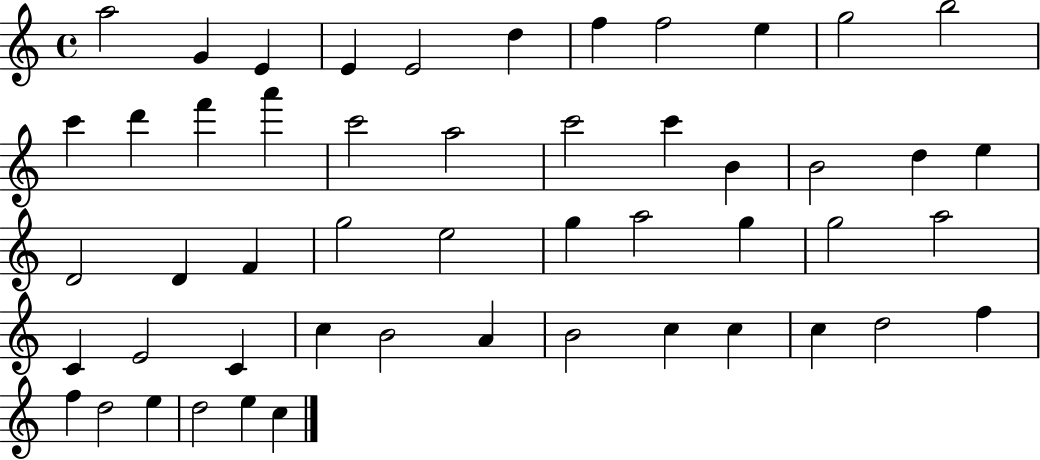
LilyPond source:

{
  \clef treble
  \time 4/4
  \defaultTimeSignature
  \key c \major
  a''2 g'4 e'4 | e'4 e'2 d''4 | f''4 f''2 e''4 | g''2 b''2 | \break c'''4 d'''4 f'''4 a'''4 | c'''2 a''2 | c'''2 c'''4 b'4 | b'2 d''4 e''4 | \break d'2 d'4 f'4 | g''2 e''2 | g''4 a''2 g''4 | g''2 a''2 | \break c'4 e'2 c'4 | c''4 b'2 a'4 | b'2 c''4 c''4 | c''4 d''2 f''4 | \break f''4 d''2 e''4 | d''2 e''4 c''4 | \bar "|."
}